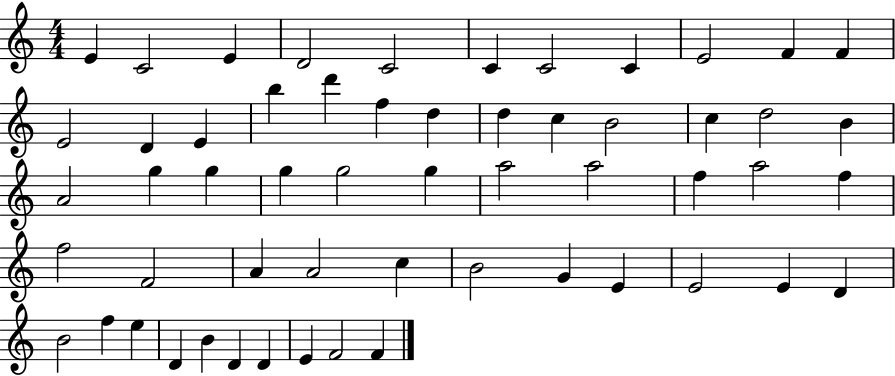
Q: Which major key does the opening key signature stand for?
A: C major